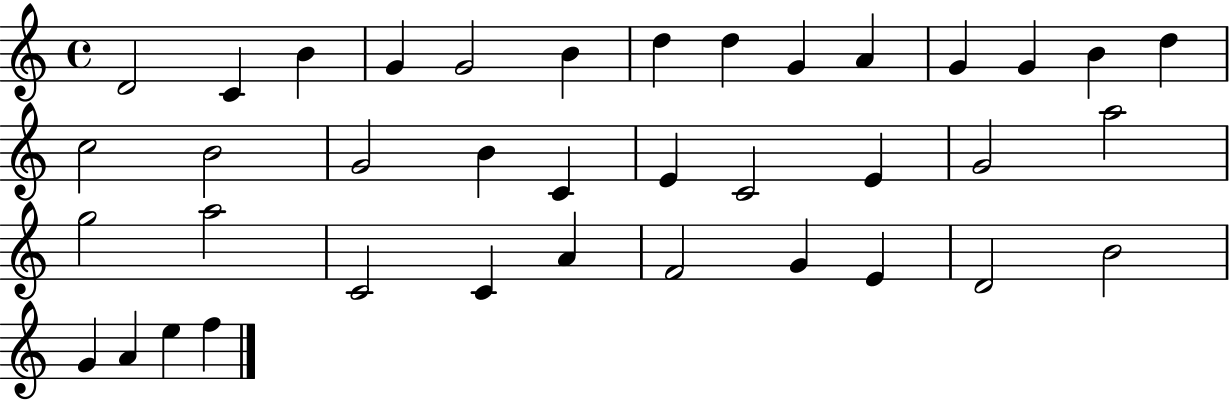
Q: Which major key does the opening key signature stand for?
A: C major